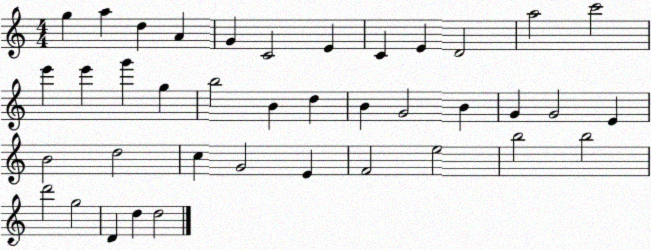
X:1
T:
M:4/4
L:1/8
K:C
g2 a2 d2 A2 | G2 C4 E2 | C2 E2 D4 | a4 c'4 |
e'2 e'2 g'2 g2 | b4 B2 d2 | B2 G4 B2 | G2 G4 E2 |
B4 d4 | c2 G4 E2 | F4 e4 | b4 b4 |
d'4 g4 | D2 d2 d4 |]